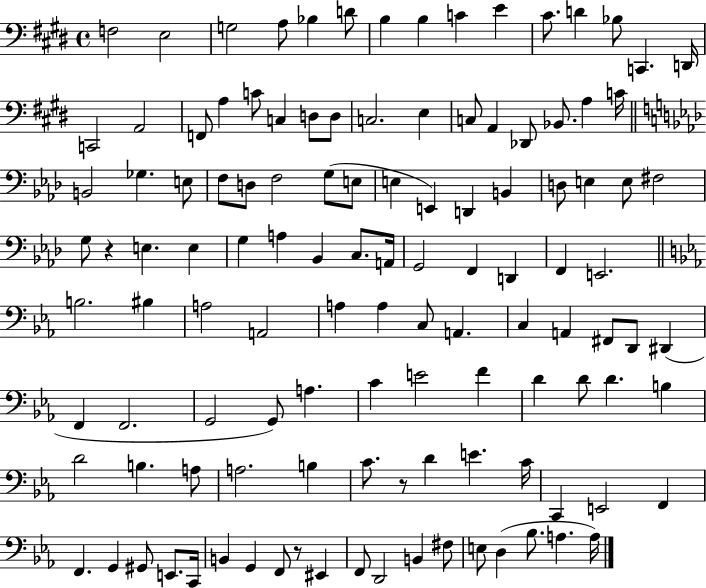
X:1
T:
M:C
L:1/8
K:E clef=bass
=F,4 E,4 | =G,4 A, _B,2 =D | B,2 B,2 =C2 E2 | C3/2 =D2 _B, =C,,3 =D,,/2 |
=C,,4 A,,4 | =F,, A,2 =C =C,2 =D, =D, | =C,6 E,2 | =C, A,,2 _D,, _B,,3/2 A,2 =C/2 ||
K:Ab clef=bass
=B,,4 _G,3 =E, | F, =D, F,4 (G, =E, | =E,2 =E,,2) =D,,2 =B,,2 | =D, =E,2 =E, ^F,4 |
G, z2 =E,3 =E,2 | G,2 =A,2 B,,2 C,3/2 =A,,/2 | G,,4 F,,2 =D,,2 | F,,2 =E,,6 ||
K:Eb clef=bass
=B,6 ^B,2 | =A,4 =A,,4 | =A,2 =A,2 C, =A,,3 | C,2 =A,,2 ^F,, D,, (^D,,2 |
F,,2 F,,6 | G,,4 G,,) =A,3 | C2 =E4 F2 | D2 D D3 =B,2 |
D4 =B,3 =A, | =A,6 =B,2 | C3/2 z D2 =E3 C/2 | C,,2 =E,,4 F,,2 |
F,,3 G,,2 ^G,, =E,,3/2 C,,/2 | =B,,2 G,,2 F,, z ^E,,2 | F,, D,,4 =B,,2 ^F, | =E, (D,2 B,3/2 =A,3 =A,/2) |]